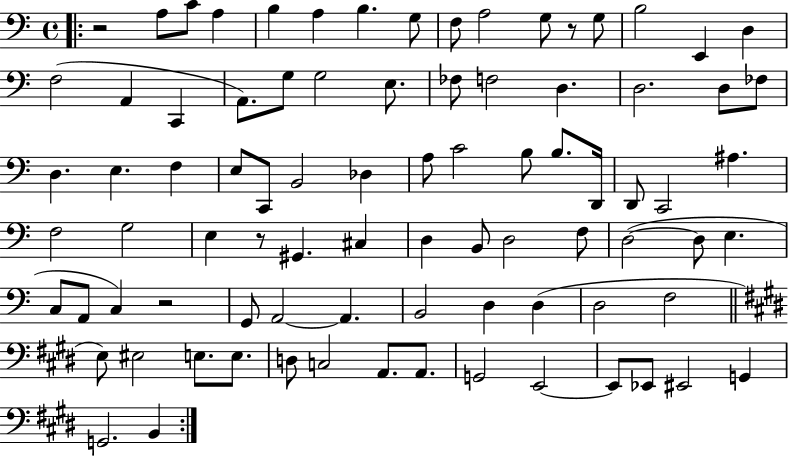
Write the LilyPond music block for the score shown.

{
  \clef bass
  \time 4/4
  \defaultTimeSignature
  \key c \major
  \repeat volta 2 { \bar ".|:" r2 a8 c'8 a4 | b4 a4 b4. g8 | f8 a2 g8 r8 g8 | b2 e,4 d4 | \break f2( a,4 c,4 | a,8.) g8 g2 e8. | fes8 f2 d4. | d2. d8 fes8 | \break d4. e4. f4 | e8 c,8 b,2 des4 | a8 c'2 b8 b8. d,16 | d,8 c,2 ais4. | \break f2 g2 | e4 r8 gis,4. cis4 | d4 b,8 d2 f8 | d2~( d8 e4. | \break c8 a,8 c4) r2 | g,8 a,2~ a,4. | b,2 d4 d4( | d2 f2 | \break \bar "||" \break \key e \major e8) eis2 e8. e8. | d8 c2 a,8. a,8. | g,2 e,2~ | e,8 ees,8 eis,2 g,4 | \break g,2. b,4 | }
}